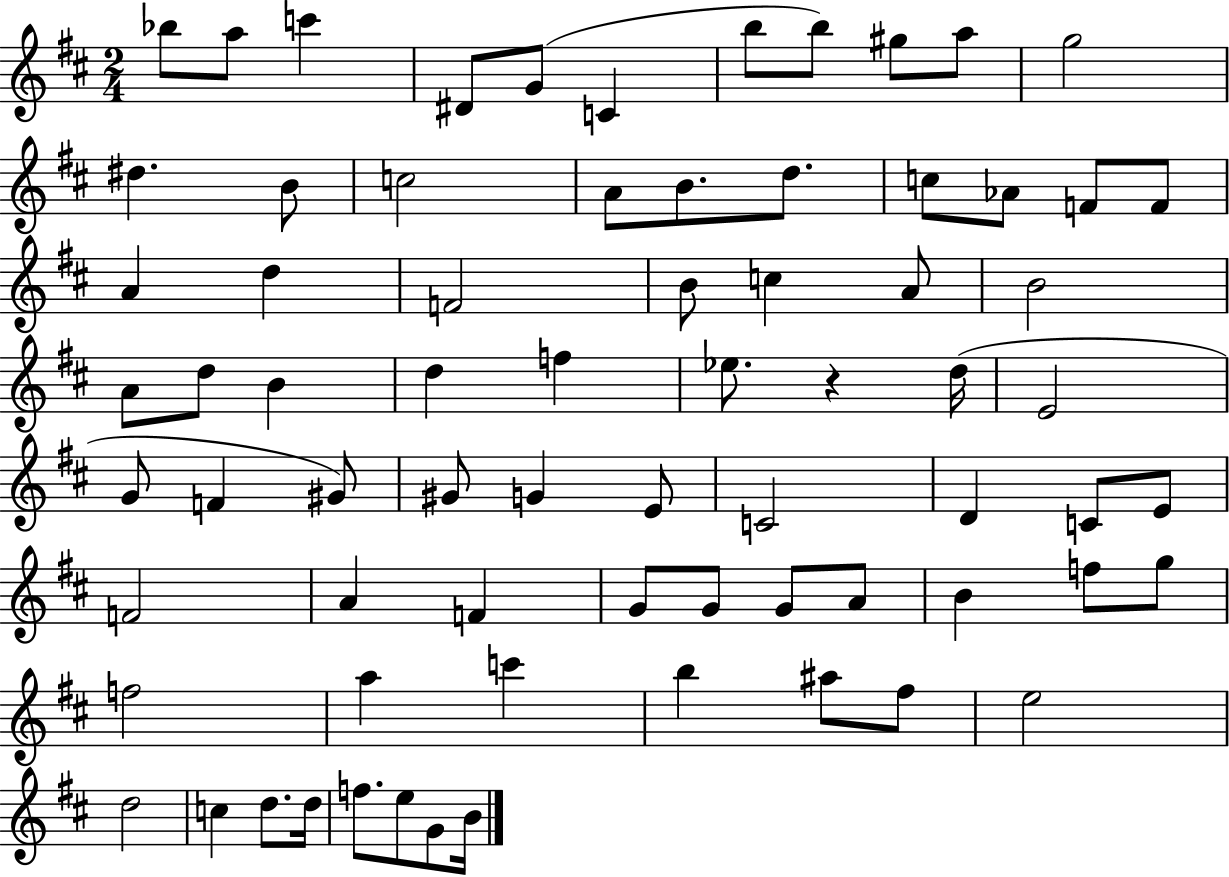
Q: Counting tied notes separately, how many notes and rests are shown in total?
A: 72